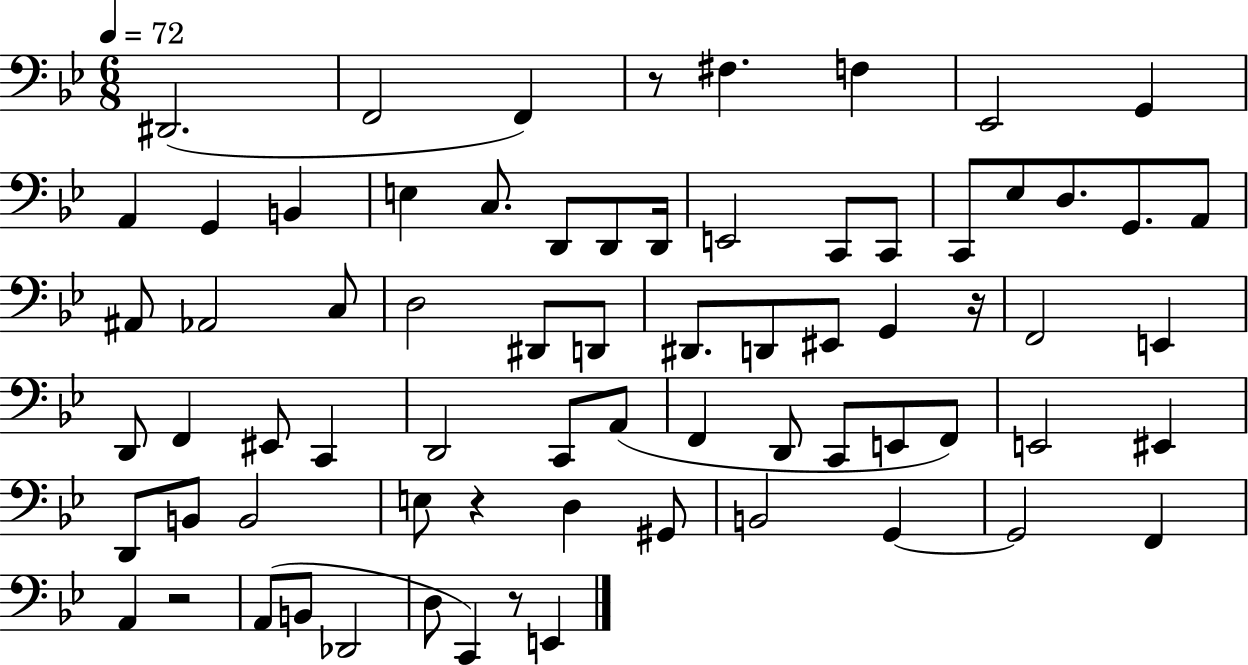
D#2/h. F2/h F2/q R/e F#3/q. F3/q Eb2/h G2/q A2/q G2/q B2/q E3/q C3/e. D2/e D2/e D2/s E2/h C2/e C2/e C2/e Eb3/e D3/e. G2/e. A2/e A#2/e Ab2/h C3/e D3/h D#2/e D2/e D#2/e. D2/e E#2/e G2/q R/s F2/h E2/q D2/e F2/q E#2/e C2/q D2/h C2/e A2/e F2/q D2/e C2/e E2/e F2/e E2/h E#2/q D2/e B2/e B2/h E3/e R/q D3/q G#2/e B2/h G2/q G2/h F2/q A2/q R/h A2/e B2/e Db2/h D3/e C2/q R/e E2/q